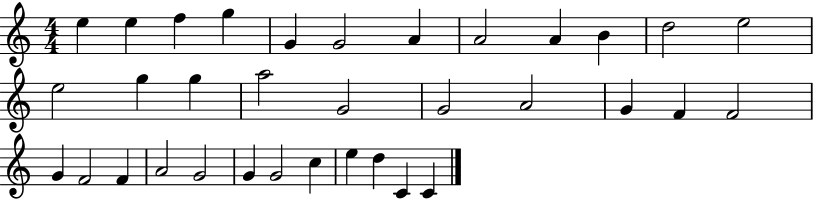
X:1
T:
M:4/4
L:1/8
K:C
e2 e2 f2 g2 | G2 G4 A2 | A4 A2 B2 | d4 e4 |
e4 g2 g2 | a4 G4 | G4 A4 | G2 F2 F4 |
G2 F4 F2 | A4 G4 | G2 G4 c2 | e2 d2 C2 C2 |]